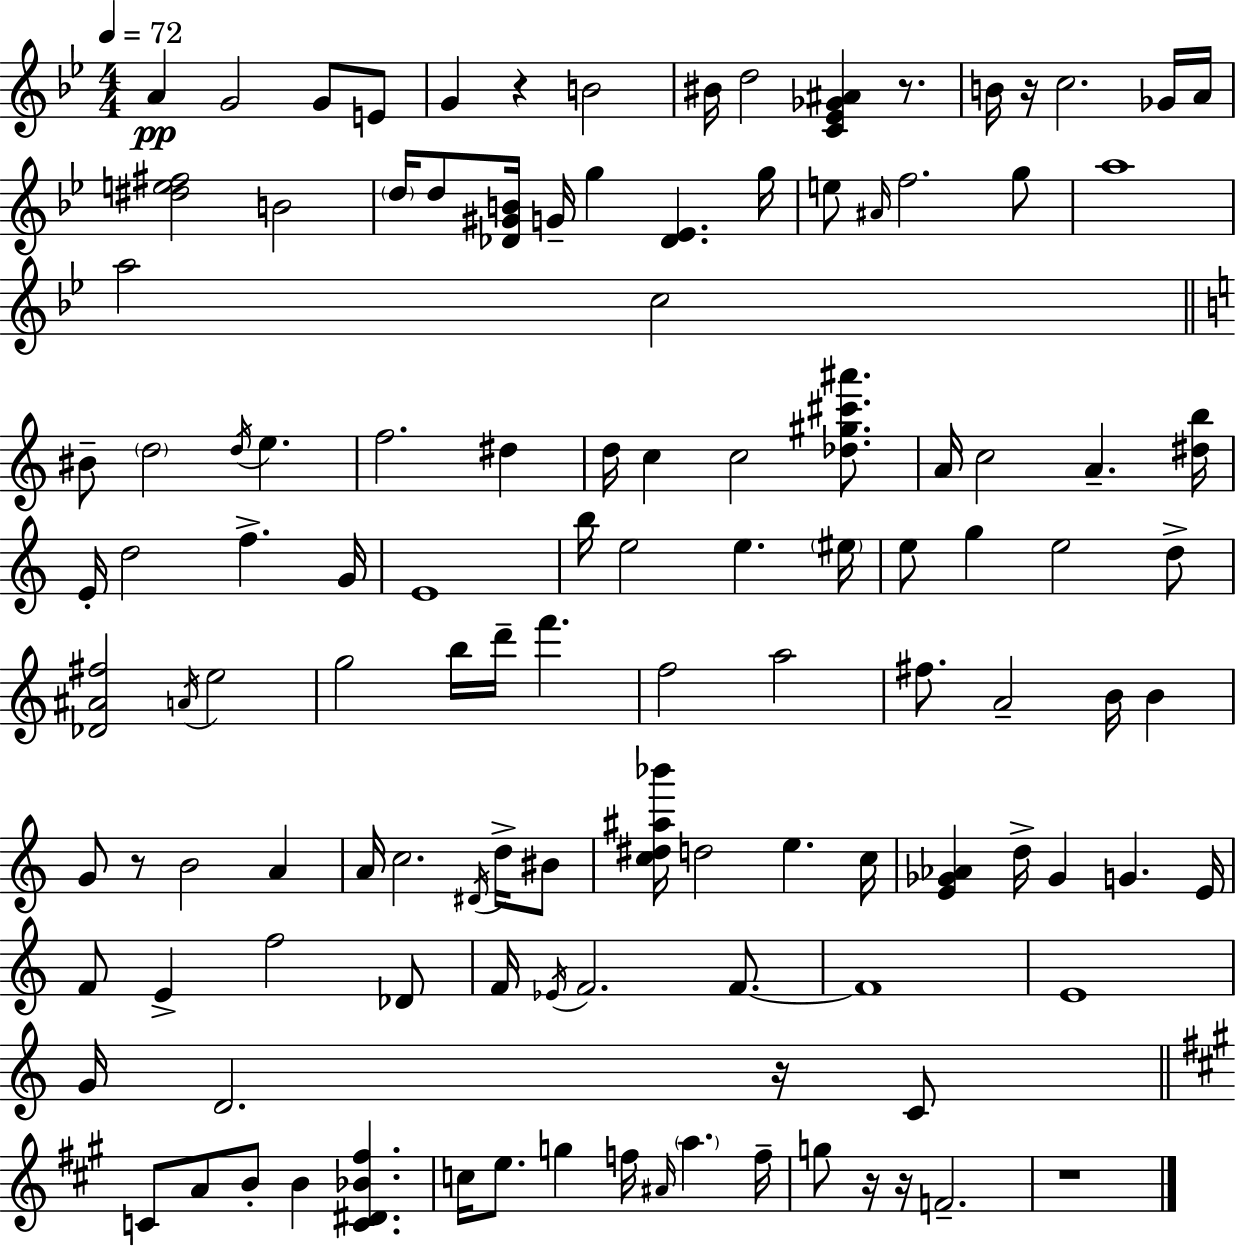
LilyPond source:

{
  \clef treble
  \numericTimeSignature
  \time 4/4
  \key g \minor
  \tempo 4 = 72
  a'4\pp g'2 g'8 e'8 | g'4 r4 b'2 | bis'16 d''2 <c' ees' ges' ais'>4 r8. | b'16 r16 c''2. ges'16 a'16 | \break <dis'' e'' fis''>2 b'2 | \parenthesize d''16 d''8 <des' gis' b'>16 g'16-- g''4 <des' ees'>4. g''16 | e''8 \grace { ais'16 } f''2. g''8 | a''1 | \break a''2 c''2 | \bar "||" \break \key a \minor bis'8-- \parenthesize d''2 \acciaccatura { d''16 } e''4. | f''2. dis''4 | d''16 c''4 c''2 <des'' gis'' cis''' ais'''>8. | a'16 c''2 a'4.-- <dis'' b''>16 | \break e'16-. d''2 f''4.-> g'16 | e'1 | b''16 e''2 e''4. \parenthesize eis''16 | e''8 g''4 e''2 d''8-> | \break <des' ais' fis''>2 \acciaccatura { a'16 } e''2 | g''2 b''16 d'''16-- f'''4. | f''2 a''2 | fis''8. a'2-- b'16 b'4 | \break g'8 r8 b'2 a'4 | a'16 c''2. \acciaccatura { dis'16 } d''16-> bis'8 | <c'' dis'' ais'' bes'''>16 d''2 e''4. c''16 | <e' ges' aes'>4 d''16-> ges'4 g'4. e'16 | \break f'8 e'4-> f''2 des'8 | f'16 \acciaccatura { ees'16 } f'2. f'8.~ | f'1 | e'1 | \break g'16 d'2. r16 c'8 | \bar "||" \break \key a \major c'8 a'8 b'8-. b'4 <c' dis' bes' fis''>4. | c''16 e''8. g''4 f''16 \grace { ais'16 } \parenthesize a''4. f''16-- | g''8 r16 r16 f'2.-- | r1 | \break \bar "|."
}